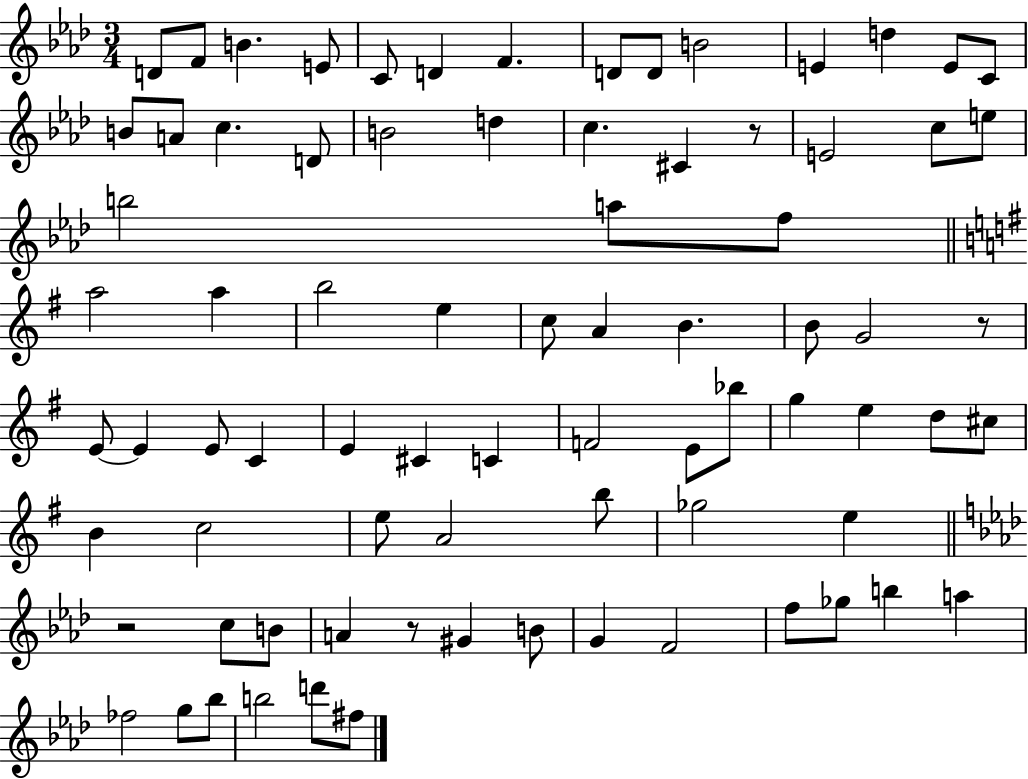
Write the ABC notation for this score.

X:1
T:
M:3/4
L:1/8
K:Ab
=D F =B3 =E | C =D2 F3 | =D =D =B4 | =E2 =d2 =E C |
=B =A c3 =D | =B4 =d2 | c3 ^C2 z | =E4 c =e |
=b4 =a f ||
K:G
a4 a2 | b4 e2 | c A2 B3 | B G4 z |
E- E2 E C2 | E2 ^C2 =C2 | =F4 E _b | g2 e2 d ^c |
B2 c4 | e A4 b | _g4 e2 ||
K:Ab
z4 c =B | =A2 z ^G2 =B | G2 F4 | f _g =b2 =a2 |
_f4 g b | =b4 =d' ^f |]